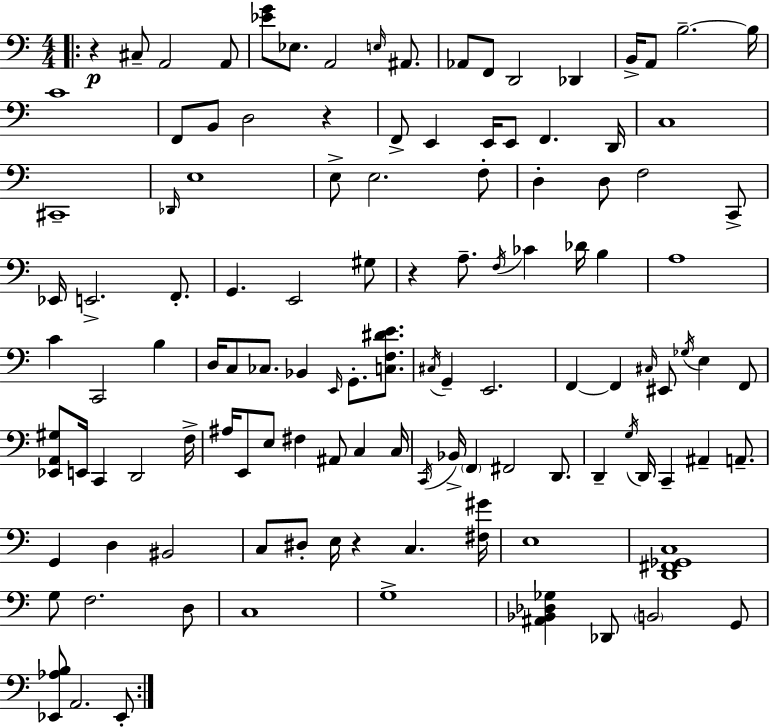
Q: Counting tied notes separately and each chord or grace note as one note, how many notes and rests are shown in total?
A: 118